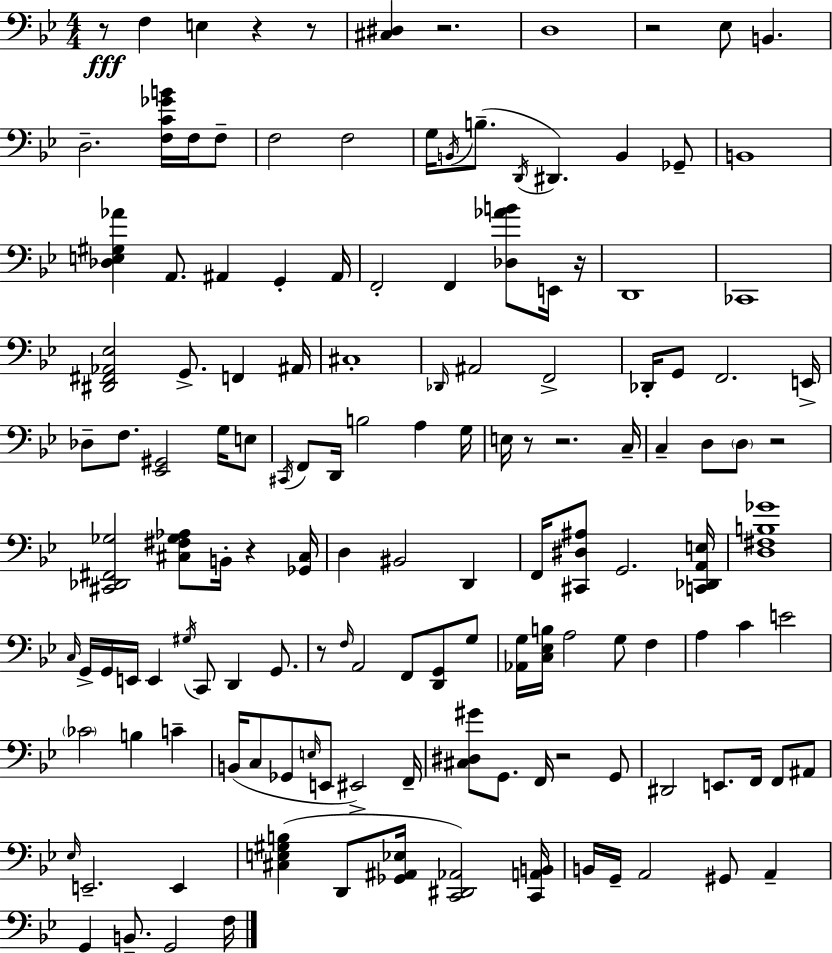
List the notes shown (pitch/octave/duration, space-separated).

R/e F3/q E3/q R/q R/e [C#3,D#3]/q R/h. D3/w R/h Eb3/e B2/q. D3/h. [F3,C4,Gb4,B4]/s F3/s F3/e F3/h F3/h G3/s {B2/s} B3/e. {D2/s} D#2/q. B2/q Gb2/e B2/w [Db3,E3,G#3,Ab4]/q A2/e. A#2/q G2/q A#2/s F2/h F2/q [Db3,Ab4,B4]/e E2/s R/s D2/w Cb2/w [D#2,F#2,Ab2,Eb3]/h G2/e. F2/q A#2/s C#3/w {Db2/s} A#2/h F2/h Db2/s G2/e F2/h. E2/s Db3/e F3/e. [Eb2,G#2]/h G3/s E3/e {C#2/s} F2/e D2/s B3/h A3/q G3/s E3/s R/e R/h. C3/s C3/q D3/e D3/e R/h [C#2,Db2,F#2,Gb3]/h [C#3,F#3,Gb3,Ab3]/e B2/s R/q [Gb2,C#3]/s D3/q B#2/h D2/q F2/s [C#2,D#3,A#3]/e G2/h. [C2,Db2,A2,E3]/s [D3,F#3,B3,Gb4]/w {C3/s} G2/s G2/s E2/s E2/q {G#3/s} C2/e D2/q G2/e. R/e {F3/s} A2/h F2/e [D2,G2]/e G3/e [Ab2,G3]/s [C3,Eb3,B3]/s A3/h G3/e F3/q A3/q C4/q E4/h Cb4/h B3/q C4/q B2/s C3/e Gb2/e {E3/s} E2/e E#2/h F2/s [C#3,D#3,G#4]/e G2/e. F2/s R/h G2/e D#2/h E2/e. F2/s F2/e A#2/e {Eb3/s} E2/h. E2/q [C#3,E3,G#3,B3]/q D2/e [Gb2,A#2,Eb3]/s [C2,D#2,Ab2]/h [C2,A2,B2]/s B2/s G2/s A2/h G#2/e A2/q G2/q B2/e. G2/h F3/s